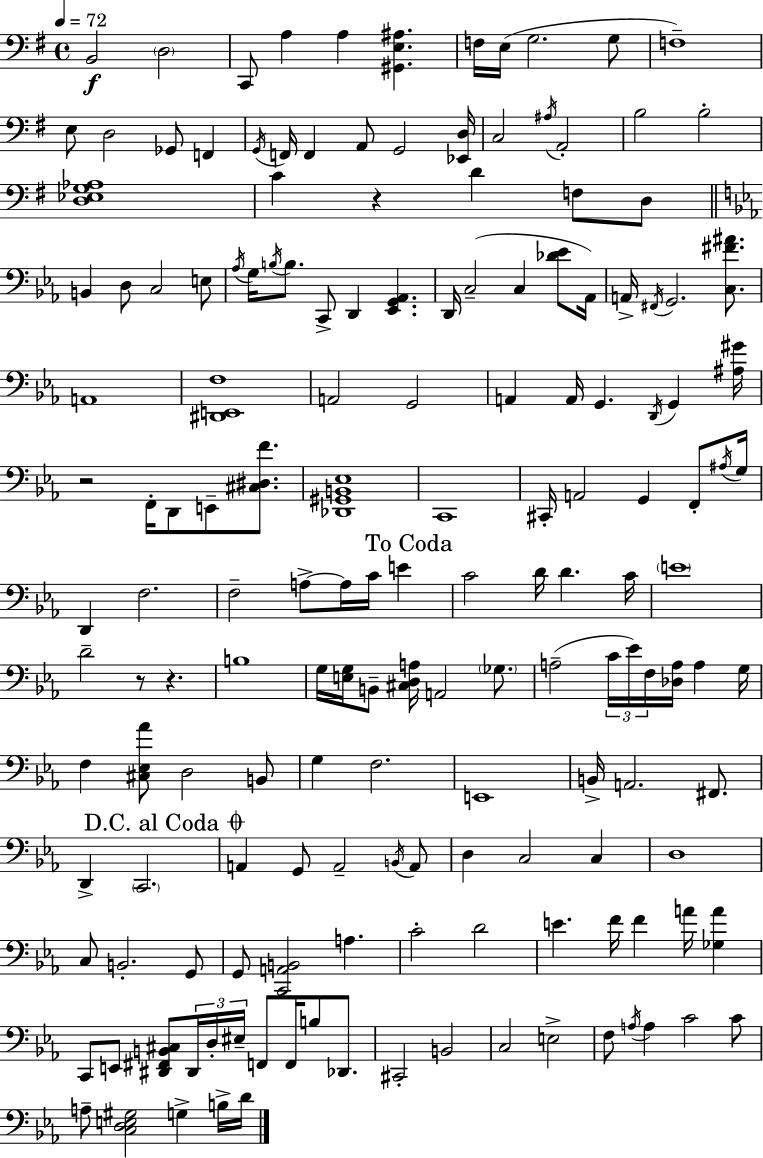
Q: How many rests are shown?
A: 4